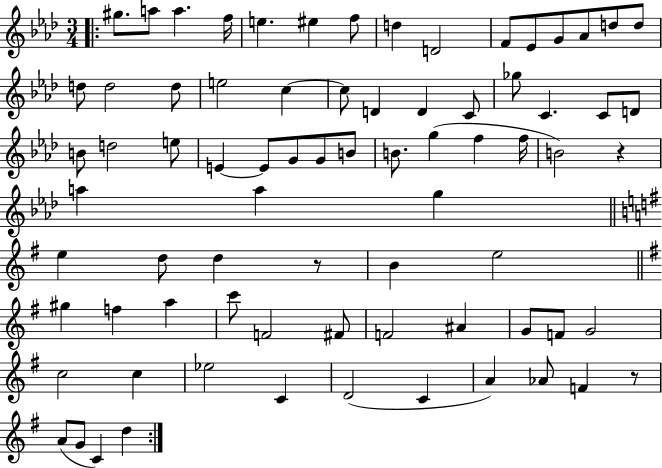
G#5/e. A5/e A5/q. F5/s E5/q. E#5/q F5/e D5/q D4/h F4/e Eb4/e G4/e Ab4/e D5/e D5/e D5/e D5/h D5/e E5/h C5/q C5/e D4/q D4/q C4/e Gb5/e C4/q. C4/e D4/e B4/e D5/h E5/e E4/q E4/e G4/e G4/e B4/e B4/e. G5/q F5/q F5/s B4/h R/q A5/q A5/q G5/q E5/q D5/e D5/q R/e B4/q E5/h G#5/q F5/q A5/q C6/e F4/h F#4/e F4/h A#4/q G4/e F4/e G4/h C5/h C5/q Eb5/h C4/q D4/h C4/q A4/q Ab4/e F4/q R/e A4/e G4/e C4/q D5/q